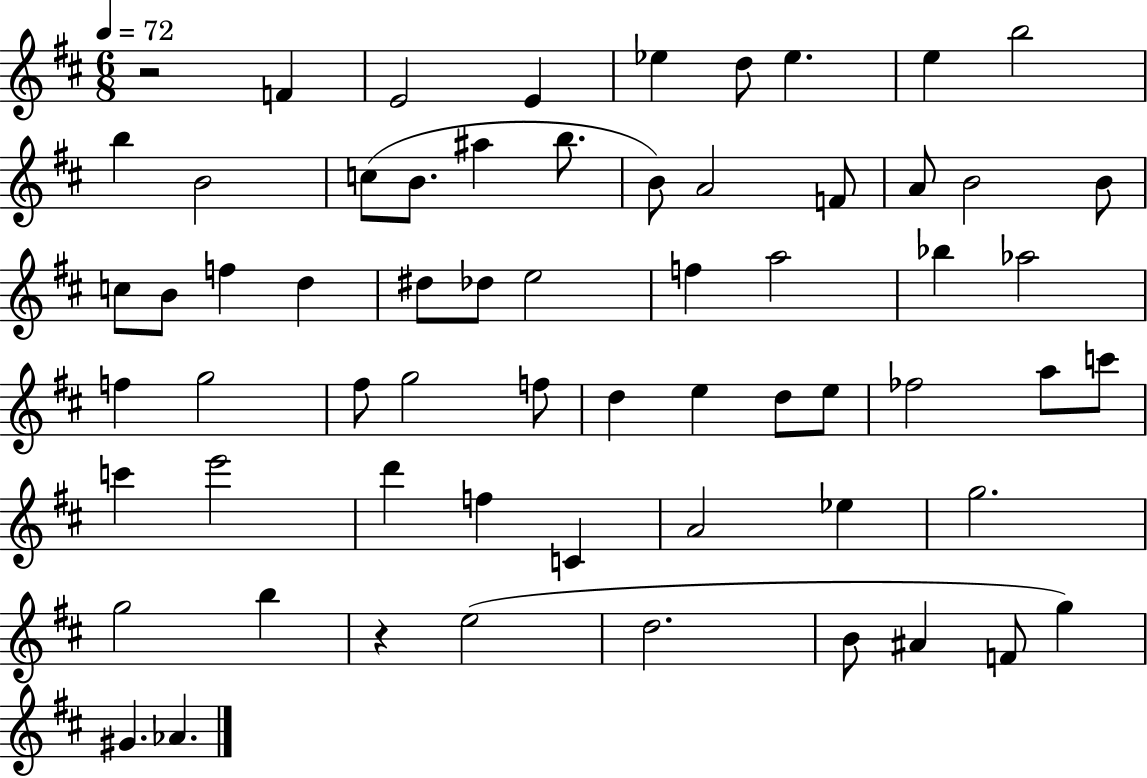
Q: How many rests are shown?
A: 2